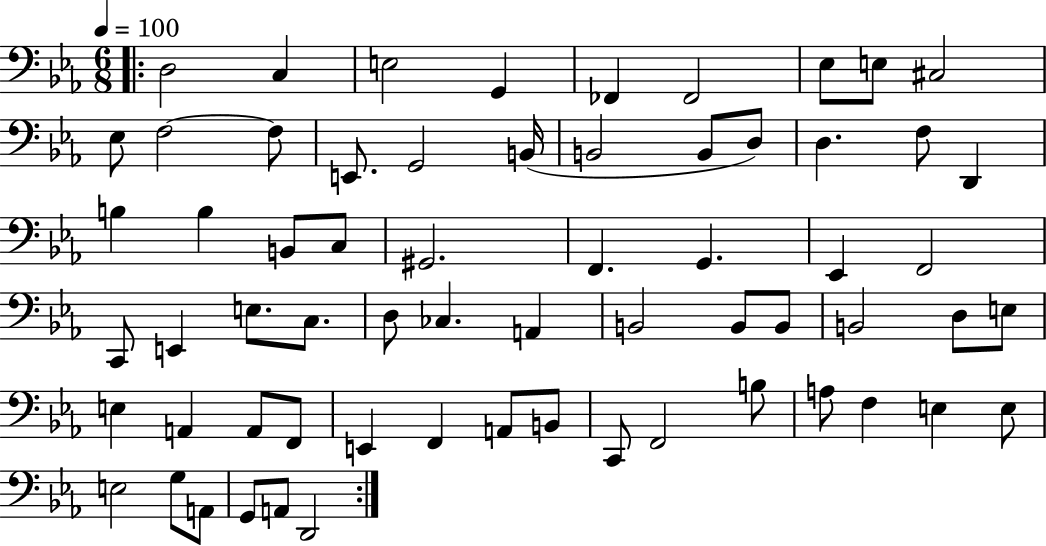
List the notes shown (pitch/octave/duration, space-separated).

D3/h C3/q E3/h G2/q Fb2/q Fb2/h Eb3/e E3/e C#3/h Eb3/e F3/h F3/e E2/e. G2/h B2/s B2/h B2/e D3/e D3/q. F3/e D2/q B3/q B3/q B2/e C3/e G#2/h. F2/q. G2/q. Eb2/q F2/h C2/e E2/q E3/e. C3/e. D3/e Cb3/q. A2/q B2/h B2/e B2/e B2/h D3/e E3/e E3/q A2/q A2/e F2/e E2/q F2/q A2/e B2/e C2/e F2/h B3/e A3/e F3/q E3/q E3/e E3/h G3/e A2/e G2/e A2/e D2/h